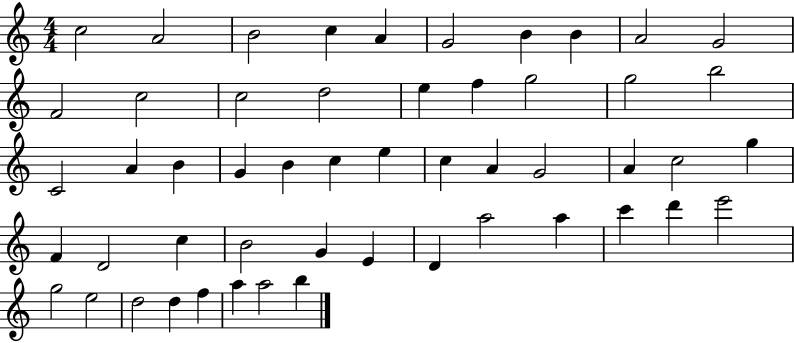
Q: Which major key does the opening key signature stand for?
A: C major